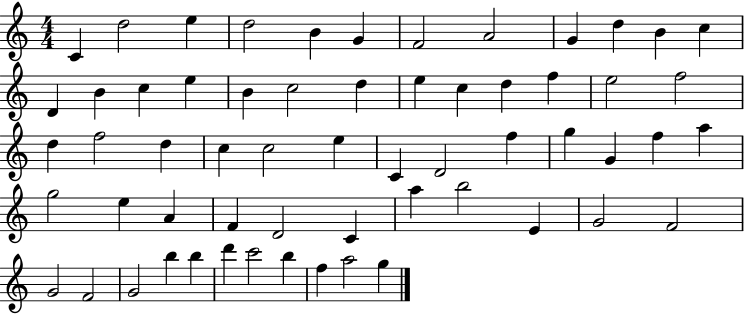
X:1
T:
M:4/4
L:1/8
K:C
C2 d4 e2 | d4 B2 G2 | F4 A4 | G2 d2 B2 c2 |
D2 B2 c2 e2 | B2 c4 d2 | e2 c2 d2 f2 | e4 f4 |
d2 f4 d2 | c2 c4 e2 | C2 D4 f2 | g2 G2 f2 a2 |
g4 e2 A2 | F2 D4 C2 | a2 b4 E2 | G4 F4 |
G4 F4 | G4 b2 b2 | d'2 c'4 b2 | f2 a4 g2 |]